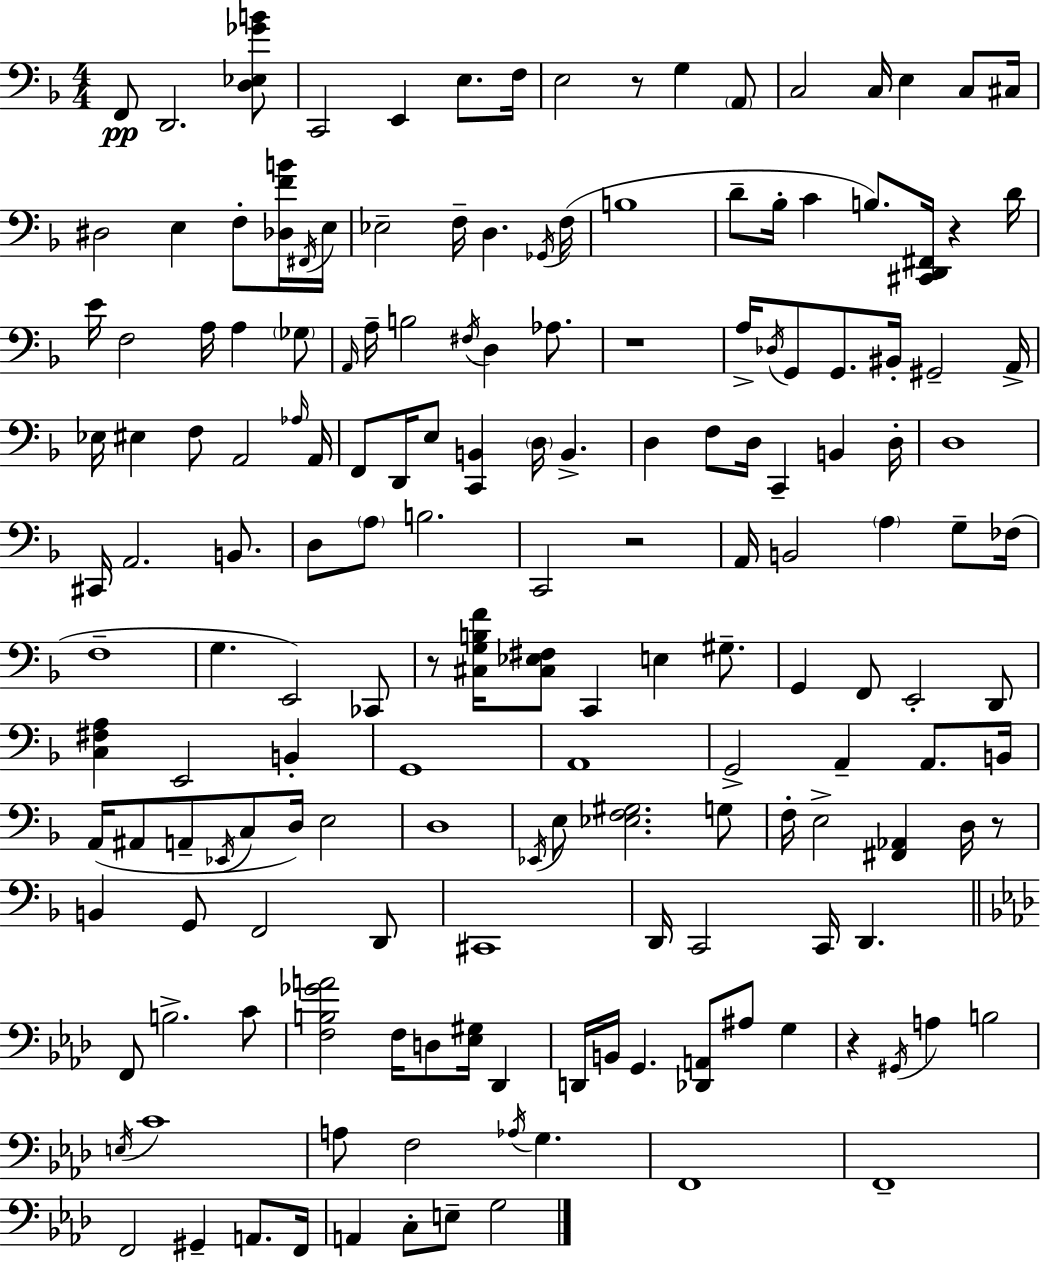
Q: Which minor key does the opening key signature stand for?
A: D minor